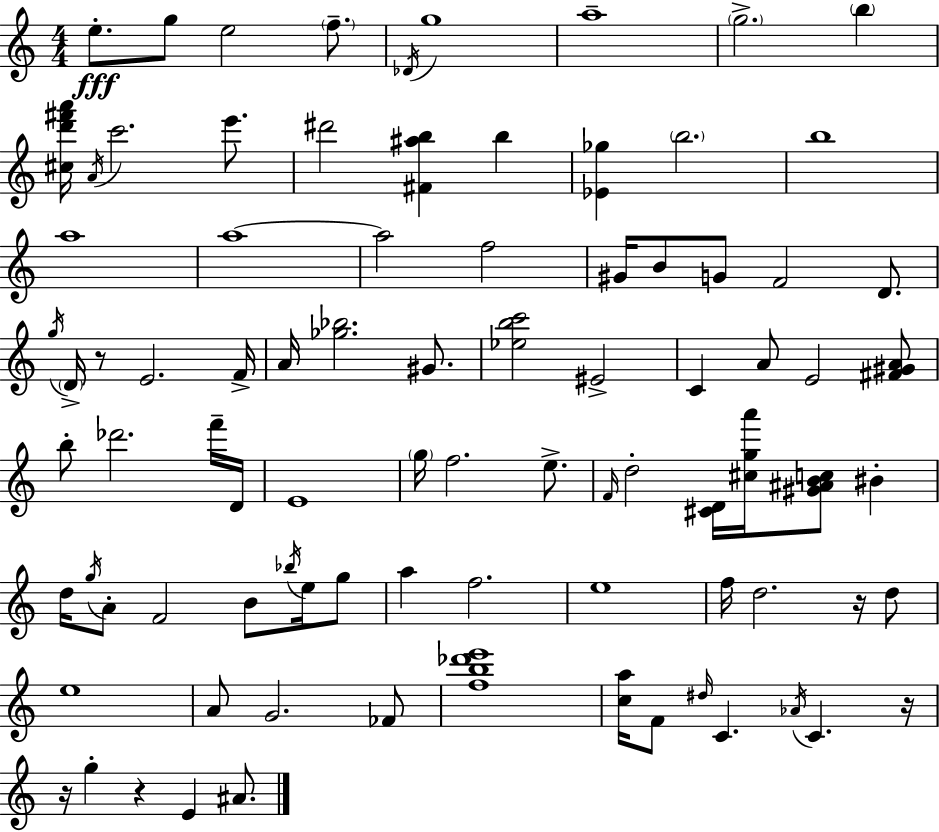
E5/e. G5/e E5/h F5/e. {Db4/s} G5/w A5/w G5/h. B5/q [C#5,D6,F#6,A6]/s {A4/s} C6/h. E6/e. D#6/h [F#4,A#5,B5]/q B5/q [Eb4,Gb5]/q B5/h. B5/w A5/w A5/w A5/h F5/h G#4/s B4/e G4/e F4/h D4/e. {G5/s} D4/s R/e E4/h. F4/s A4/s [Gb5,Bb5]/h. G#4/e. [Eb5,B5,C6]/h E#4/h C4/q A4/e E4/h [F#4,G#4,A4]/e B5/e Db6/h. F6/s D4/s E4/w G5/s F5/h. E5/e. {F4/s} D5/h [C#4,D4]/s [C#5,G5,A6]/s [G#4,A#4,B4,C5]/e B#4/q D5/s {G5/s} A4/e F4/h B4/e {Bb5/s} E5/s G5/e A5/q F5/h. E5/w F5/s D5/h. R/s D5/e E5/w A4/e G4/h. Fb4/e [F5,B5,Db6,E6]/w [C5,A5]/s F4/e {D#5/s} C4/q. {Ab4/s} C4/q. R/s R/s G5/q R/q E4/q A#4/e.